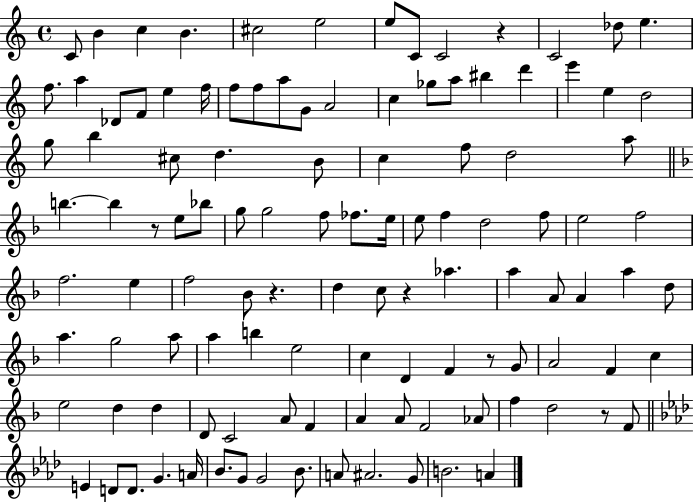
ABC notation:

X:1
T:
M:C
L:1/8
K:C
C B2 c2 B3 | ^c4 e4 | e C C4 z2 | C4 _d e3 |
f3/2 a2 _D F e2 f/2 | f f a G A4 | c2 _g a ^b2 d'2 | e'2 e2 d4 |
g b2 ^c d3 B | c2 f d4 a ||
K:F
=b3- =b2 z e _b | g g4 f _f3/2 e/2 | e f2 d4 f | e4 f4 |
f6 e2 | f4 B z3 | d2 c z2 _a3 | a2 A A2 a2 d |
a3 g4 a | a2 =b2 e4 | c2 D2 F2 z G | A4 F2 c2 |
e4 d2 d2 | D C4 A F2 | A2 A F4 _A | f2 d4 z F ||
K:Ab
=E2 =D =D3/2 G3 =A/2 | B3/2 G G4 B3/2 | =A ^A6 G | =B6 =A2 |]